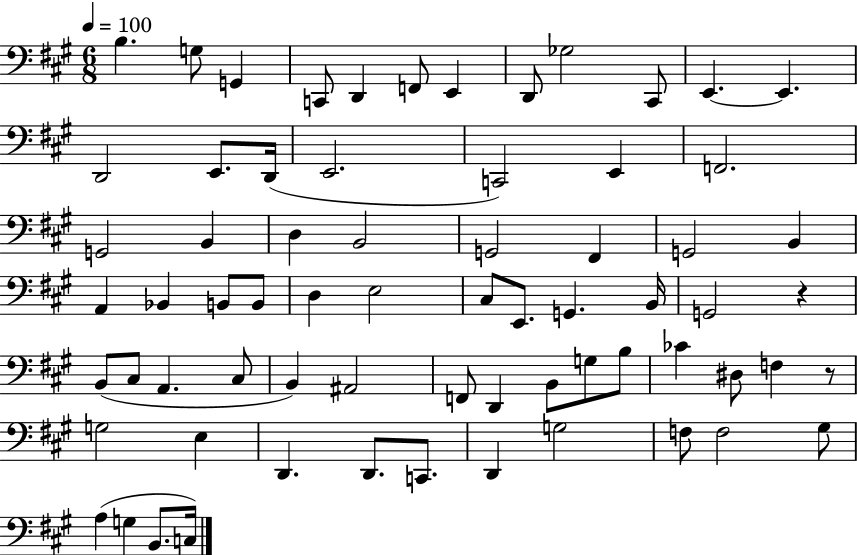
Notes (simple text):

B3/q. G3/e G2/q C2/e D2/q F2/e E2/q D2/e Gb3/h C#2/e E2/q. E2/q. D2/h E2/e. D2/s E2/h. C2/h E2/q F2/h. G2/h B2/q D3/q B2/h G2/h F#2/q G2/h B2/q A2/q Bb2/q B2/e B2/e D3/q E3/h C#3/e E2/e. G2/q. B2/s G2/h R/q B2/e C#3/e A2/q. C#3/e B2/q A#2/h F2/e D2/q B2/e G3/e B3/e Cb4/q D#3/e F3/q R/e G3/h E3/q D2/q. D2/e. C2/e. D2/q G3/h F3/e F3/h G#3/e A3/q G3/q B2/e. C3/s